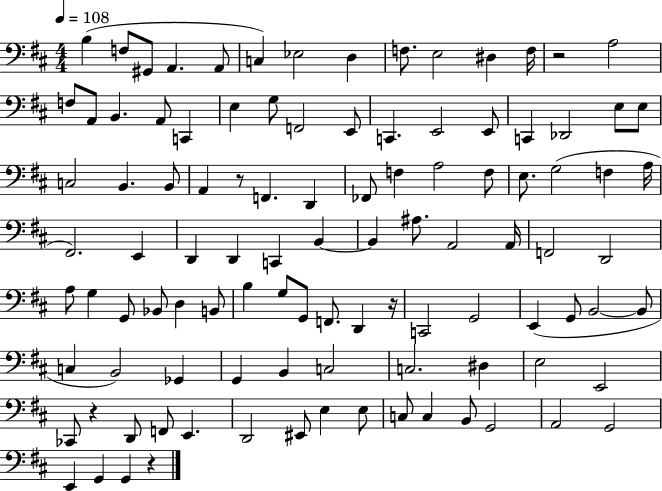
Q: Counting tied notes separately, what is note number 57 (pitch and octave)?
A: G3